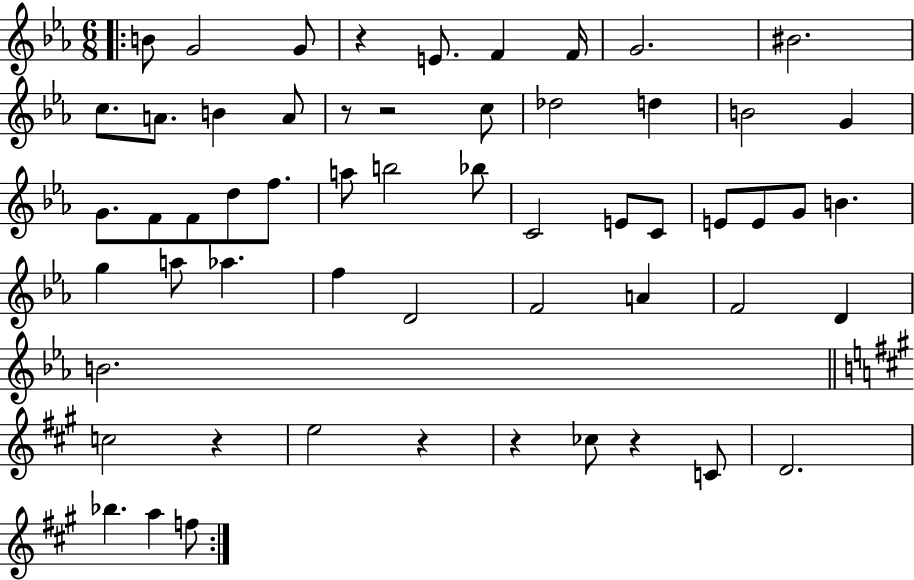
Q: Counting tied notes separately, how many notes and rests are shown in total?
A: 57